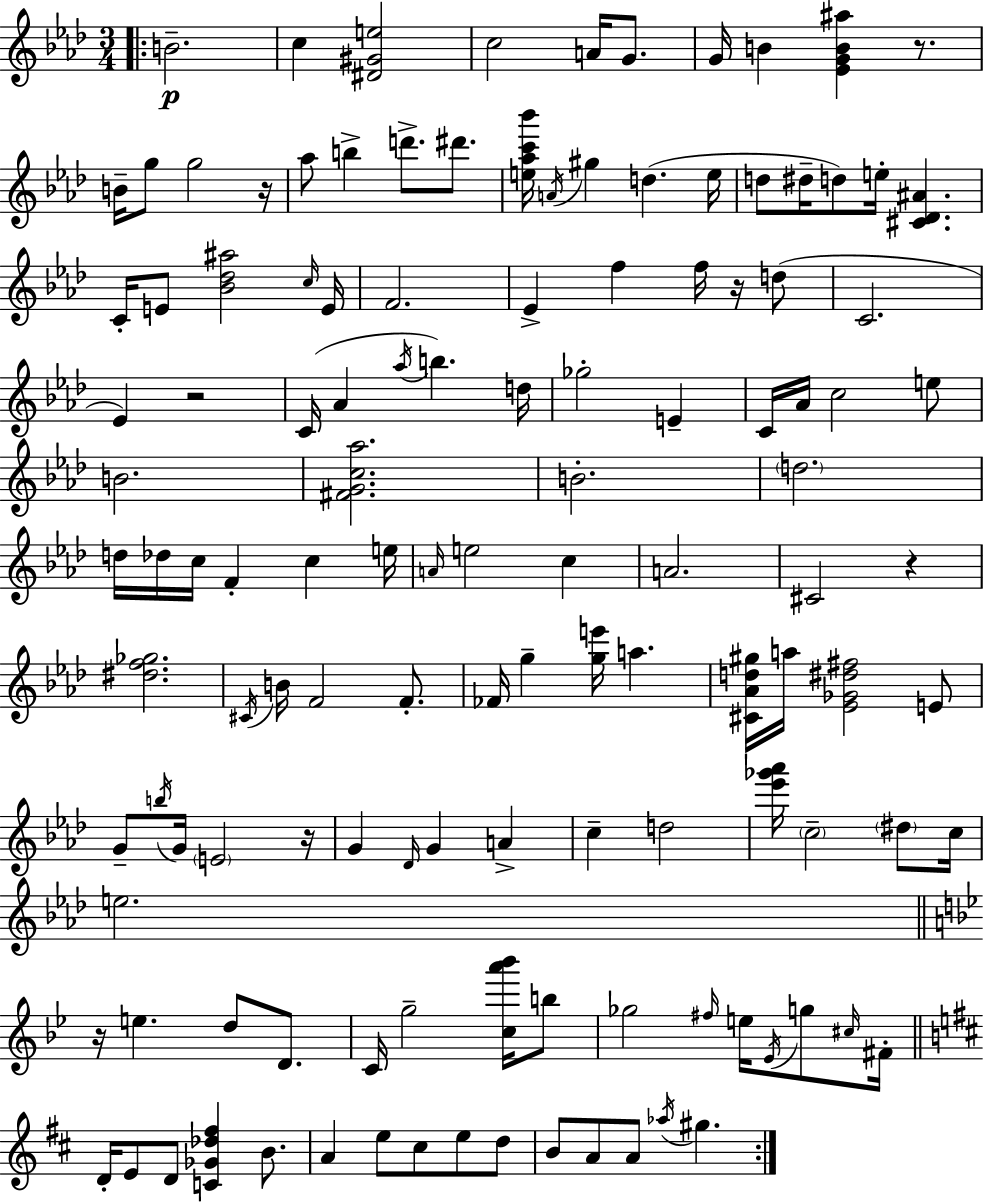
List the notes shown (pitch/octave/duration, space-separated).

B4/h. C5/q [D#4,G#4,E5]/h C5/h A4/s G4/e. G4/s B4/q [Eb4,G4,B4,A#5]/q R/e. B4/s G5/e G5/h R/s Ab5/e B5/q D6/e. D#6/e. [E5,Ab5,C6,Bb6]/s {A4/s} G#5/q D5/q. E5/s D5/e D#5/s D5/e E5/s [C#4,Db4,A#4]/q. C4/s E4/e [Bb4,Db5,A#5]/h {C5/s} E4/s F4/h. Eb4/q F5/q F5/s R/s D5/e C4/h. Eb4/q R/h C4/s Ab4/q {Ab5/s} B5/q. D5/s Gb5/h E4/q C4/s Ab4/s C5/h E5/e B4/h. [F#4,G4,C5,Ab5]/h. B4/h. D5/h. D5/s Db5/s C5/s F4/q C5/q E5/s {A4/s} E5/h C5/q A4/h. C#4/h R/q [D#5,F5,Gb5]/h. {C#4/s} B4/s F4/h F4/e. Fb4/s G5/q [G5,E6]/s A5/q. [C#4,Ab4,D5,G#5]/s A5/s [Eb4,Gb4,D#5,F#5]/h E4/e G4/e {B5/s} G4/s E4/h R/s G4/q {Db4/s} G4/q A4/q C5/q D5/h [Eb6,Gb6,Ab6]/s C5/h D#5/e C5/s E5/h. R/s E5/q. D5/e D4/e. C4/s G5/h [C5,A6,Bb6]/s B5/e Gb5/h {F#5/s} E5/s {Eb4/s} G5/e {C#5/s} F#4/s D4/s E4/e D4/e [C4,Gb4,Db5,F#5]/q B4/e. A4/q E5/e C#5/e E5/e D5/e B4/e A4/e A4/e {Ab5/s} G#5/q.